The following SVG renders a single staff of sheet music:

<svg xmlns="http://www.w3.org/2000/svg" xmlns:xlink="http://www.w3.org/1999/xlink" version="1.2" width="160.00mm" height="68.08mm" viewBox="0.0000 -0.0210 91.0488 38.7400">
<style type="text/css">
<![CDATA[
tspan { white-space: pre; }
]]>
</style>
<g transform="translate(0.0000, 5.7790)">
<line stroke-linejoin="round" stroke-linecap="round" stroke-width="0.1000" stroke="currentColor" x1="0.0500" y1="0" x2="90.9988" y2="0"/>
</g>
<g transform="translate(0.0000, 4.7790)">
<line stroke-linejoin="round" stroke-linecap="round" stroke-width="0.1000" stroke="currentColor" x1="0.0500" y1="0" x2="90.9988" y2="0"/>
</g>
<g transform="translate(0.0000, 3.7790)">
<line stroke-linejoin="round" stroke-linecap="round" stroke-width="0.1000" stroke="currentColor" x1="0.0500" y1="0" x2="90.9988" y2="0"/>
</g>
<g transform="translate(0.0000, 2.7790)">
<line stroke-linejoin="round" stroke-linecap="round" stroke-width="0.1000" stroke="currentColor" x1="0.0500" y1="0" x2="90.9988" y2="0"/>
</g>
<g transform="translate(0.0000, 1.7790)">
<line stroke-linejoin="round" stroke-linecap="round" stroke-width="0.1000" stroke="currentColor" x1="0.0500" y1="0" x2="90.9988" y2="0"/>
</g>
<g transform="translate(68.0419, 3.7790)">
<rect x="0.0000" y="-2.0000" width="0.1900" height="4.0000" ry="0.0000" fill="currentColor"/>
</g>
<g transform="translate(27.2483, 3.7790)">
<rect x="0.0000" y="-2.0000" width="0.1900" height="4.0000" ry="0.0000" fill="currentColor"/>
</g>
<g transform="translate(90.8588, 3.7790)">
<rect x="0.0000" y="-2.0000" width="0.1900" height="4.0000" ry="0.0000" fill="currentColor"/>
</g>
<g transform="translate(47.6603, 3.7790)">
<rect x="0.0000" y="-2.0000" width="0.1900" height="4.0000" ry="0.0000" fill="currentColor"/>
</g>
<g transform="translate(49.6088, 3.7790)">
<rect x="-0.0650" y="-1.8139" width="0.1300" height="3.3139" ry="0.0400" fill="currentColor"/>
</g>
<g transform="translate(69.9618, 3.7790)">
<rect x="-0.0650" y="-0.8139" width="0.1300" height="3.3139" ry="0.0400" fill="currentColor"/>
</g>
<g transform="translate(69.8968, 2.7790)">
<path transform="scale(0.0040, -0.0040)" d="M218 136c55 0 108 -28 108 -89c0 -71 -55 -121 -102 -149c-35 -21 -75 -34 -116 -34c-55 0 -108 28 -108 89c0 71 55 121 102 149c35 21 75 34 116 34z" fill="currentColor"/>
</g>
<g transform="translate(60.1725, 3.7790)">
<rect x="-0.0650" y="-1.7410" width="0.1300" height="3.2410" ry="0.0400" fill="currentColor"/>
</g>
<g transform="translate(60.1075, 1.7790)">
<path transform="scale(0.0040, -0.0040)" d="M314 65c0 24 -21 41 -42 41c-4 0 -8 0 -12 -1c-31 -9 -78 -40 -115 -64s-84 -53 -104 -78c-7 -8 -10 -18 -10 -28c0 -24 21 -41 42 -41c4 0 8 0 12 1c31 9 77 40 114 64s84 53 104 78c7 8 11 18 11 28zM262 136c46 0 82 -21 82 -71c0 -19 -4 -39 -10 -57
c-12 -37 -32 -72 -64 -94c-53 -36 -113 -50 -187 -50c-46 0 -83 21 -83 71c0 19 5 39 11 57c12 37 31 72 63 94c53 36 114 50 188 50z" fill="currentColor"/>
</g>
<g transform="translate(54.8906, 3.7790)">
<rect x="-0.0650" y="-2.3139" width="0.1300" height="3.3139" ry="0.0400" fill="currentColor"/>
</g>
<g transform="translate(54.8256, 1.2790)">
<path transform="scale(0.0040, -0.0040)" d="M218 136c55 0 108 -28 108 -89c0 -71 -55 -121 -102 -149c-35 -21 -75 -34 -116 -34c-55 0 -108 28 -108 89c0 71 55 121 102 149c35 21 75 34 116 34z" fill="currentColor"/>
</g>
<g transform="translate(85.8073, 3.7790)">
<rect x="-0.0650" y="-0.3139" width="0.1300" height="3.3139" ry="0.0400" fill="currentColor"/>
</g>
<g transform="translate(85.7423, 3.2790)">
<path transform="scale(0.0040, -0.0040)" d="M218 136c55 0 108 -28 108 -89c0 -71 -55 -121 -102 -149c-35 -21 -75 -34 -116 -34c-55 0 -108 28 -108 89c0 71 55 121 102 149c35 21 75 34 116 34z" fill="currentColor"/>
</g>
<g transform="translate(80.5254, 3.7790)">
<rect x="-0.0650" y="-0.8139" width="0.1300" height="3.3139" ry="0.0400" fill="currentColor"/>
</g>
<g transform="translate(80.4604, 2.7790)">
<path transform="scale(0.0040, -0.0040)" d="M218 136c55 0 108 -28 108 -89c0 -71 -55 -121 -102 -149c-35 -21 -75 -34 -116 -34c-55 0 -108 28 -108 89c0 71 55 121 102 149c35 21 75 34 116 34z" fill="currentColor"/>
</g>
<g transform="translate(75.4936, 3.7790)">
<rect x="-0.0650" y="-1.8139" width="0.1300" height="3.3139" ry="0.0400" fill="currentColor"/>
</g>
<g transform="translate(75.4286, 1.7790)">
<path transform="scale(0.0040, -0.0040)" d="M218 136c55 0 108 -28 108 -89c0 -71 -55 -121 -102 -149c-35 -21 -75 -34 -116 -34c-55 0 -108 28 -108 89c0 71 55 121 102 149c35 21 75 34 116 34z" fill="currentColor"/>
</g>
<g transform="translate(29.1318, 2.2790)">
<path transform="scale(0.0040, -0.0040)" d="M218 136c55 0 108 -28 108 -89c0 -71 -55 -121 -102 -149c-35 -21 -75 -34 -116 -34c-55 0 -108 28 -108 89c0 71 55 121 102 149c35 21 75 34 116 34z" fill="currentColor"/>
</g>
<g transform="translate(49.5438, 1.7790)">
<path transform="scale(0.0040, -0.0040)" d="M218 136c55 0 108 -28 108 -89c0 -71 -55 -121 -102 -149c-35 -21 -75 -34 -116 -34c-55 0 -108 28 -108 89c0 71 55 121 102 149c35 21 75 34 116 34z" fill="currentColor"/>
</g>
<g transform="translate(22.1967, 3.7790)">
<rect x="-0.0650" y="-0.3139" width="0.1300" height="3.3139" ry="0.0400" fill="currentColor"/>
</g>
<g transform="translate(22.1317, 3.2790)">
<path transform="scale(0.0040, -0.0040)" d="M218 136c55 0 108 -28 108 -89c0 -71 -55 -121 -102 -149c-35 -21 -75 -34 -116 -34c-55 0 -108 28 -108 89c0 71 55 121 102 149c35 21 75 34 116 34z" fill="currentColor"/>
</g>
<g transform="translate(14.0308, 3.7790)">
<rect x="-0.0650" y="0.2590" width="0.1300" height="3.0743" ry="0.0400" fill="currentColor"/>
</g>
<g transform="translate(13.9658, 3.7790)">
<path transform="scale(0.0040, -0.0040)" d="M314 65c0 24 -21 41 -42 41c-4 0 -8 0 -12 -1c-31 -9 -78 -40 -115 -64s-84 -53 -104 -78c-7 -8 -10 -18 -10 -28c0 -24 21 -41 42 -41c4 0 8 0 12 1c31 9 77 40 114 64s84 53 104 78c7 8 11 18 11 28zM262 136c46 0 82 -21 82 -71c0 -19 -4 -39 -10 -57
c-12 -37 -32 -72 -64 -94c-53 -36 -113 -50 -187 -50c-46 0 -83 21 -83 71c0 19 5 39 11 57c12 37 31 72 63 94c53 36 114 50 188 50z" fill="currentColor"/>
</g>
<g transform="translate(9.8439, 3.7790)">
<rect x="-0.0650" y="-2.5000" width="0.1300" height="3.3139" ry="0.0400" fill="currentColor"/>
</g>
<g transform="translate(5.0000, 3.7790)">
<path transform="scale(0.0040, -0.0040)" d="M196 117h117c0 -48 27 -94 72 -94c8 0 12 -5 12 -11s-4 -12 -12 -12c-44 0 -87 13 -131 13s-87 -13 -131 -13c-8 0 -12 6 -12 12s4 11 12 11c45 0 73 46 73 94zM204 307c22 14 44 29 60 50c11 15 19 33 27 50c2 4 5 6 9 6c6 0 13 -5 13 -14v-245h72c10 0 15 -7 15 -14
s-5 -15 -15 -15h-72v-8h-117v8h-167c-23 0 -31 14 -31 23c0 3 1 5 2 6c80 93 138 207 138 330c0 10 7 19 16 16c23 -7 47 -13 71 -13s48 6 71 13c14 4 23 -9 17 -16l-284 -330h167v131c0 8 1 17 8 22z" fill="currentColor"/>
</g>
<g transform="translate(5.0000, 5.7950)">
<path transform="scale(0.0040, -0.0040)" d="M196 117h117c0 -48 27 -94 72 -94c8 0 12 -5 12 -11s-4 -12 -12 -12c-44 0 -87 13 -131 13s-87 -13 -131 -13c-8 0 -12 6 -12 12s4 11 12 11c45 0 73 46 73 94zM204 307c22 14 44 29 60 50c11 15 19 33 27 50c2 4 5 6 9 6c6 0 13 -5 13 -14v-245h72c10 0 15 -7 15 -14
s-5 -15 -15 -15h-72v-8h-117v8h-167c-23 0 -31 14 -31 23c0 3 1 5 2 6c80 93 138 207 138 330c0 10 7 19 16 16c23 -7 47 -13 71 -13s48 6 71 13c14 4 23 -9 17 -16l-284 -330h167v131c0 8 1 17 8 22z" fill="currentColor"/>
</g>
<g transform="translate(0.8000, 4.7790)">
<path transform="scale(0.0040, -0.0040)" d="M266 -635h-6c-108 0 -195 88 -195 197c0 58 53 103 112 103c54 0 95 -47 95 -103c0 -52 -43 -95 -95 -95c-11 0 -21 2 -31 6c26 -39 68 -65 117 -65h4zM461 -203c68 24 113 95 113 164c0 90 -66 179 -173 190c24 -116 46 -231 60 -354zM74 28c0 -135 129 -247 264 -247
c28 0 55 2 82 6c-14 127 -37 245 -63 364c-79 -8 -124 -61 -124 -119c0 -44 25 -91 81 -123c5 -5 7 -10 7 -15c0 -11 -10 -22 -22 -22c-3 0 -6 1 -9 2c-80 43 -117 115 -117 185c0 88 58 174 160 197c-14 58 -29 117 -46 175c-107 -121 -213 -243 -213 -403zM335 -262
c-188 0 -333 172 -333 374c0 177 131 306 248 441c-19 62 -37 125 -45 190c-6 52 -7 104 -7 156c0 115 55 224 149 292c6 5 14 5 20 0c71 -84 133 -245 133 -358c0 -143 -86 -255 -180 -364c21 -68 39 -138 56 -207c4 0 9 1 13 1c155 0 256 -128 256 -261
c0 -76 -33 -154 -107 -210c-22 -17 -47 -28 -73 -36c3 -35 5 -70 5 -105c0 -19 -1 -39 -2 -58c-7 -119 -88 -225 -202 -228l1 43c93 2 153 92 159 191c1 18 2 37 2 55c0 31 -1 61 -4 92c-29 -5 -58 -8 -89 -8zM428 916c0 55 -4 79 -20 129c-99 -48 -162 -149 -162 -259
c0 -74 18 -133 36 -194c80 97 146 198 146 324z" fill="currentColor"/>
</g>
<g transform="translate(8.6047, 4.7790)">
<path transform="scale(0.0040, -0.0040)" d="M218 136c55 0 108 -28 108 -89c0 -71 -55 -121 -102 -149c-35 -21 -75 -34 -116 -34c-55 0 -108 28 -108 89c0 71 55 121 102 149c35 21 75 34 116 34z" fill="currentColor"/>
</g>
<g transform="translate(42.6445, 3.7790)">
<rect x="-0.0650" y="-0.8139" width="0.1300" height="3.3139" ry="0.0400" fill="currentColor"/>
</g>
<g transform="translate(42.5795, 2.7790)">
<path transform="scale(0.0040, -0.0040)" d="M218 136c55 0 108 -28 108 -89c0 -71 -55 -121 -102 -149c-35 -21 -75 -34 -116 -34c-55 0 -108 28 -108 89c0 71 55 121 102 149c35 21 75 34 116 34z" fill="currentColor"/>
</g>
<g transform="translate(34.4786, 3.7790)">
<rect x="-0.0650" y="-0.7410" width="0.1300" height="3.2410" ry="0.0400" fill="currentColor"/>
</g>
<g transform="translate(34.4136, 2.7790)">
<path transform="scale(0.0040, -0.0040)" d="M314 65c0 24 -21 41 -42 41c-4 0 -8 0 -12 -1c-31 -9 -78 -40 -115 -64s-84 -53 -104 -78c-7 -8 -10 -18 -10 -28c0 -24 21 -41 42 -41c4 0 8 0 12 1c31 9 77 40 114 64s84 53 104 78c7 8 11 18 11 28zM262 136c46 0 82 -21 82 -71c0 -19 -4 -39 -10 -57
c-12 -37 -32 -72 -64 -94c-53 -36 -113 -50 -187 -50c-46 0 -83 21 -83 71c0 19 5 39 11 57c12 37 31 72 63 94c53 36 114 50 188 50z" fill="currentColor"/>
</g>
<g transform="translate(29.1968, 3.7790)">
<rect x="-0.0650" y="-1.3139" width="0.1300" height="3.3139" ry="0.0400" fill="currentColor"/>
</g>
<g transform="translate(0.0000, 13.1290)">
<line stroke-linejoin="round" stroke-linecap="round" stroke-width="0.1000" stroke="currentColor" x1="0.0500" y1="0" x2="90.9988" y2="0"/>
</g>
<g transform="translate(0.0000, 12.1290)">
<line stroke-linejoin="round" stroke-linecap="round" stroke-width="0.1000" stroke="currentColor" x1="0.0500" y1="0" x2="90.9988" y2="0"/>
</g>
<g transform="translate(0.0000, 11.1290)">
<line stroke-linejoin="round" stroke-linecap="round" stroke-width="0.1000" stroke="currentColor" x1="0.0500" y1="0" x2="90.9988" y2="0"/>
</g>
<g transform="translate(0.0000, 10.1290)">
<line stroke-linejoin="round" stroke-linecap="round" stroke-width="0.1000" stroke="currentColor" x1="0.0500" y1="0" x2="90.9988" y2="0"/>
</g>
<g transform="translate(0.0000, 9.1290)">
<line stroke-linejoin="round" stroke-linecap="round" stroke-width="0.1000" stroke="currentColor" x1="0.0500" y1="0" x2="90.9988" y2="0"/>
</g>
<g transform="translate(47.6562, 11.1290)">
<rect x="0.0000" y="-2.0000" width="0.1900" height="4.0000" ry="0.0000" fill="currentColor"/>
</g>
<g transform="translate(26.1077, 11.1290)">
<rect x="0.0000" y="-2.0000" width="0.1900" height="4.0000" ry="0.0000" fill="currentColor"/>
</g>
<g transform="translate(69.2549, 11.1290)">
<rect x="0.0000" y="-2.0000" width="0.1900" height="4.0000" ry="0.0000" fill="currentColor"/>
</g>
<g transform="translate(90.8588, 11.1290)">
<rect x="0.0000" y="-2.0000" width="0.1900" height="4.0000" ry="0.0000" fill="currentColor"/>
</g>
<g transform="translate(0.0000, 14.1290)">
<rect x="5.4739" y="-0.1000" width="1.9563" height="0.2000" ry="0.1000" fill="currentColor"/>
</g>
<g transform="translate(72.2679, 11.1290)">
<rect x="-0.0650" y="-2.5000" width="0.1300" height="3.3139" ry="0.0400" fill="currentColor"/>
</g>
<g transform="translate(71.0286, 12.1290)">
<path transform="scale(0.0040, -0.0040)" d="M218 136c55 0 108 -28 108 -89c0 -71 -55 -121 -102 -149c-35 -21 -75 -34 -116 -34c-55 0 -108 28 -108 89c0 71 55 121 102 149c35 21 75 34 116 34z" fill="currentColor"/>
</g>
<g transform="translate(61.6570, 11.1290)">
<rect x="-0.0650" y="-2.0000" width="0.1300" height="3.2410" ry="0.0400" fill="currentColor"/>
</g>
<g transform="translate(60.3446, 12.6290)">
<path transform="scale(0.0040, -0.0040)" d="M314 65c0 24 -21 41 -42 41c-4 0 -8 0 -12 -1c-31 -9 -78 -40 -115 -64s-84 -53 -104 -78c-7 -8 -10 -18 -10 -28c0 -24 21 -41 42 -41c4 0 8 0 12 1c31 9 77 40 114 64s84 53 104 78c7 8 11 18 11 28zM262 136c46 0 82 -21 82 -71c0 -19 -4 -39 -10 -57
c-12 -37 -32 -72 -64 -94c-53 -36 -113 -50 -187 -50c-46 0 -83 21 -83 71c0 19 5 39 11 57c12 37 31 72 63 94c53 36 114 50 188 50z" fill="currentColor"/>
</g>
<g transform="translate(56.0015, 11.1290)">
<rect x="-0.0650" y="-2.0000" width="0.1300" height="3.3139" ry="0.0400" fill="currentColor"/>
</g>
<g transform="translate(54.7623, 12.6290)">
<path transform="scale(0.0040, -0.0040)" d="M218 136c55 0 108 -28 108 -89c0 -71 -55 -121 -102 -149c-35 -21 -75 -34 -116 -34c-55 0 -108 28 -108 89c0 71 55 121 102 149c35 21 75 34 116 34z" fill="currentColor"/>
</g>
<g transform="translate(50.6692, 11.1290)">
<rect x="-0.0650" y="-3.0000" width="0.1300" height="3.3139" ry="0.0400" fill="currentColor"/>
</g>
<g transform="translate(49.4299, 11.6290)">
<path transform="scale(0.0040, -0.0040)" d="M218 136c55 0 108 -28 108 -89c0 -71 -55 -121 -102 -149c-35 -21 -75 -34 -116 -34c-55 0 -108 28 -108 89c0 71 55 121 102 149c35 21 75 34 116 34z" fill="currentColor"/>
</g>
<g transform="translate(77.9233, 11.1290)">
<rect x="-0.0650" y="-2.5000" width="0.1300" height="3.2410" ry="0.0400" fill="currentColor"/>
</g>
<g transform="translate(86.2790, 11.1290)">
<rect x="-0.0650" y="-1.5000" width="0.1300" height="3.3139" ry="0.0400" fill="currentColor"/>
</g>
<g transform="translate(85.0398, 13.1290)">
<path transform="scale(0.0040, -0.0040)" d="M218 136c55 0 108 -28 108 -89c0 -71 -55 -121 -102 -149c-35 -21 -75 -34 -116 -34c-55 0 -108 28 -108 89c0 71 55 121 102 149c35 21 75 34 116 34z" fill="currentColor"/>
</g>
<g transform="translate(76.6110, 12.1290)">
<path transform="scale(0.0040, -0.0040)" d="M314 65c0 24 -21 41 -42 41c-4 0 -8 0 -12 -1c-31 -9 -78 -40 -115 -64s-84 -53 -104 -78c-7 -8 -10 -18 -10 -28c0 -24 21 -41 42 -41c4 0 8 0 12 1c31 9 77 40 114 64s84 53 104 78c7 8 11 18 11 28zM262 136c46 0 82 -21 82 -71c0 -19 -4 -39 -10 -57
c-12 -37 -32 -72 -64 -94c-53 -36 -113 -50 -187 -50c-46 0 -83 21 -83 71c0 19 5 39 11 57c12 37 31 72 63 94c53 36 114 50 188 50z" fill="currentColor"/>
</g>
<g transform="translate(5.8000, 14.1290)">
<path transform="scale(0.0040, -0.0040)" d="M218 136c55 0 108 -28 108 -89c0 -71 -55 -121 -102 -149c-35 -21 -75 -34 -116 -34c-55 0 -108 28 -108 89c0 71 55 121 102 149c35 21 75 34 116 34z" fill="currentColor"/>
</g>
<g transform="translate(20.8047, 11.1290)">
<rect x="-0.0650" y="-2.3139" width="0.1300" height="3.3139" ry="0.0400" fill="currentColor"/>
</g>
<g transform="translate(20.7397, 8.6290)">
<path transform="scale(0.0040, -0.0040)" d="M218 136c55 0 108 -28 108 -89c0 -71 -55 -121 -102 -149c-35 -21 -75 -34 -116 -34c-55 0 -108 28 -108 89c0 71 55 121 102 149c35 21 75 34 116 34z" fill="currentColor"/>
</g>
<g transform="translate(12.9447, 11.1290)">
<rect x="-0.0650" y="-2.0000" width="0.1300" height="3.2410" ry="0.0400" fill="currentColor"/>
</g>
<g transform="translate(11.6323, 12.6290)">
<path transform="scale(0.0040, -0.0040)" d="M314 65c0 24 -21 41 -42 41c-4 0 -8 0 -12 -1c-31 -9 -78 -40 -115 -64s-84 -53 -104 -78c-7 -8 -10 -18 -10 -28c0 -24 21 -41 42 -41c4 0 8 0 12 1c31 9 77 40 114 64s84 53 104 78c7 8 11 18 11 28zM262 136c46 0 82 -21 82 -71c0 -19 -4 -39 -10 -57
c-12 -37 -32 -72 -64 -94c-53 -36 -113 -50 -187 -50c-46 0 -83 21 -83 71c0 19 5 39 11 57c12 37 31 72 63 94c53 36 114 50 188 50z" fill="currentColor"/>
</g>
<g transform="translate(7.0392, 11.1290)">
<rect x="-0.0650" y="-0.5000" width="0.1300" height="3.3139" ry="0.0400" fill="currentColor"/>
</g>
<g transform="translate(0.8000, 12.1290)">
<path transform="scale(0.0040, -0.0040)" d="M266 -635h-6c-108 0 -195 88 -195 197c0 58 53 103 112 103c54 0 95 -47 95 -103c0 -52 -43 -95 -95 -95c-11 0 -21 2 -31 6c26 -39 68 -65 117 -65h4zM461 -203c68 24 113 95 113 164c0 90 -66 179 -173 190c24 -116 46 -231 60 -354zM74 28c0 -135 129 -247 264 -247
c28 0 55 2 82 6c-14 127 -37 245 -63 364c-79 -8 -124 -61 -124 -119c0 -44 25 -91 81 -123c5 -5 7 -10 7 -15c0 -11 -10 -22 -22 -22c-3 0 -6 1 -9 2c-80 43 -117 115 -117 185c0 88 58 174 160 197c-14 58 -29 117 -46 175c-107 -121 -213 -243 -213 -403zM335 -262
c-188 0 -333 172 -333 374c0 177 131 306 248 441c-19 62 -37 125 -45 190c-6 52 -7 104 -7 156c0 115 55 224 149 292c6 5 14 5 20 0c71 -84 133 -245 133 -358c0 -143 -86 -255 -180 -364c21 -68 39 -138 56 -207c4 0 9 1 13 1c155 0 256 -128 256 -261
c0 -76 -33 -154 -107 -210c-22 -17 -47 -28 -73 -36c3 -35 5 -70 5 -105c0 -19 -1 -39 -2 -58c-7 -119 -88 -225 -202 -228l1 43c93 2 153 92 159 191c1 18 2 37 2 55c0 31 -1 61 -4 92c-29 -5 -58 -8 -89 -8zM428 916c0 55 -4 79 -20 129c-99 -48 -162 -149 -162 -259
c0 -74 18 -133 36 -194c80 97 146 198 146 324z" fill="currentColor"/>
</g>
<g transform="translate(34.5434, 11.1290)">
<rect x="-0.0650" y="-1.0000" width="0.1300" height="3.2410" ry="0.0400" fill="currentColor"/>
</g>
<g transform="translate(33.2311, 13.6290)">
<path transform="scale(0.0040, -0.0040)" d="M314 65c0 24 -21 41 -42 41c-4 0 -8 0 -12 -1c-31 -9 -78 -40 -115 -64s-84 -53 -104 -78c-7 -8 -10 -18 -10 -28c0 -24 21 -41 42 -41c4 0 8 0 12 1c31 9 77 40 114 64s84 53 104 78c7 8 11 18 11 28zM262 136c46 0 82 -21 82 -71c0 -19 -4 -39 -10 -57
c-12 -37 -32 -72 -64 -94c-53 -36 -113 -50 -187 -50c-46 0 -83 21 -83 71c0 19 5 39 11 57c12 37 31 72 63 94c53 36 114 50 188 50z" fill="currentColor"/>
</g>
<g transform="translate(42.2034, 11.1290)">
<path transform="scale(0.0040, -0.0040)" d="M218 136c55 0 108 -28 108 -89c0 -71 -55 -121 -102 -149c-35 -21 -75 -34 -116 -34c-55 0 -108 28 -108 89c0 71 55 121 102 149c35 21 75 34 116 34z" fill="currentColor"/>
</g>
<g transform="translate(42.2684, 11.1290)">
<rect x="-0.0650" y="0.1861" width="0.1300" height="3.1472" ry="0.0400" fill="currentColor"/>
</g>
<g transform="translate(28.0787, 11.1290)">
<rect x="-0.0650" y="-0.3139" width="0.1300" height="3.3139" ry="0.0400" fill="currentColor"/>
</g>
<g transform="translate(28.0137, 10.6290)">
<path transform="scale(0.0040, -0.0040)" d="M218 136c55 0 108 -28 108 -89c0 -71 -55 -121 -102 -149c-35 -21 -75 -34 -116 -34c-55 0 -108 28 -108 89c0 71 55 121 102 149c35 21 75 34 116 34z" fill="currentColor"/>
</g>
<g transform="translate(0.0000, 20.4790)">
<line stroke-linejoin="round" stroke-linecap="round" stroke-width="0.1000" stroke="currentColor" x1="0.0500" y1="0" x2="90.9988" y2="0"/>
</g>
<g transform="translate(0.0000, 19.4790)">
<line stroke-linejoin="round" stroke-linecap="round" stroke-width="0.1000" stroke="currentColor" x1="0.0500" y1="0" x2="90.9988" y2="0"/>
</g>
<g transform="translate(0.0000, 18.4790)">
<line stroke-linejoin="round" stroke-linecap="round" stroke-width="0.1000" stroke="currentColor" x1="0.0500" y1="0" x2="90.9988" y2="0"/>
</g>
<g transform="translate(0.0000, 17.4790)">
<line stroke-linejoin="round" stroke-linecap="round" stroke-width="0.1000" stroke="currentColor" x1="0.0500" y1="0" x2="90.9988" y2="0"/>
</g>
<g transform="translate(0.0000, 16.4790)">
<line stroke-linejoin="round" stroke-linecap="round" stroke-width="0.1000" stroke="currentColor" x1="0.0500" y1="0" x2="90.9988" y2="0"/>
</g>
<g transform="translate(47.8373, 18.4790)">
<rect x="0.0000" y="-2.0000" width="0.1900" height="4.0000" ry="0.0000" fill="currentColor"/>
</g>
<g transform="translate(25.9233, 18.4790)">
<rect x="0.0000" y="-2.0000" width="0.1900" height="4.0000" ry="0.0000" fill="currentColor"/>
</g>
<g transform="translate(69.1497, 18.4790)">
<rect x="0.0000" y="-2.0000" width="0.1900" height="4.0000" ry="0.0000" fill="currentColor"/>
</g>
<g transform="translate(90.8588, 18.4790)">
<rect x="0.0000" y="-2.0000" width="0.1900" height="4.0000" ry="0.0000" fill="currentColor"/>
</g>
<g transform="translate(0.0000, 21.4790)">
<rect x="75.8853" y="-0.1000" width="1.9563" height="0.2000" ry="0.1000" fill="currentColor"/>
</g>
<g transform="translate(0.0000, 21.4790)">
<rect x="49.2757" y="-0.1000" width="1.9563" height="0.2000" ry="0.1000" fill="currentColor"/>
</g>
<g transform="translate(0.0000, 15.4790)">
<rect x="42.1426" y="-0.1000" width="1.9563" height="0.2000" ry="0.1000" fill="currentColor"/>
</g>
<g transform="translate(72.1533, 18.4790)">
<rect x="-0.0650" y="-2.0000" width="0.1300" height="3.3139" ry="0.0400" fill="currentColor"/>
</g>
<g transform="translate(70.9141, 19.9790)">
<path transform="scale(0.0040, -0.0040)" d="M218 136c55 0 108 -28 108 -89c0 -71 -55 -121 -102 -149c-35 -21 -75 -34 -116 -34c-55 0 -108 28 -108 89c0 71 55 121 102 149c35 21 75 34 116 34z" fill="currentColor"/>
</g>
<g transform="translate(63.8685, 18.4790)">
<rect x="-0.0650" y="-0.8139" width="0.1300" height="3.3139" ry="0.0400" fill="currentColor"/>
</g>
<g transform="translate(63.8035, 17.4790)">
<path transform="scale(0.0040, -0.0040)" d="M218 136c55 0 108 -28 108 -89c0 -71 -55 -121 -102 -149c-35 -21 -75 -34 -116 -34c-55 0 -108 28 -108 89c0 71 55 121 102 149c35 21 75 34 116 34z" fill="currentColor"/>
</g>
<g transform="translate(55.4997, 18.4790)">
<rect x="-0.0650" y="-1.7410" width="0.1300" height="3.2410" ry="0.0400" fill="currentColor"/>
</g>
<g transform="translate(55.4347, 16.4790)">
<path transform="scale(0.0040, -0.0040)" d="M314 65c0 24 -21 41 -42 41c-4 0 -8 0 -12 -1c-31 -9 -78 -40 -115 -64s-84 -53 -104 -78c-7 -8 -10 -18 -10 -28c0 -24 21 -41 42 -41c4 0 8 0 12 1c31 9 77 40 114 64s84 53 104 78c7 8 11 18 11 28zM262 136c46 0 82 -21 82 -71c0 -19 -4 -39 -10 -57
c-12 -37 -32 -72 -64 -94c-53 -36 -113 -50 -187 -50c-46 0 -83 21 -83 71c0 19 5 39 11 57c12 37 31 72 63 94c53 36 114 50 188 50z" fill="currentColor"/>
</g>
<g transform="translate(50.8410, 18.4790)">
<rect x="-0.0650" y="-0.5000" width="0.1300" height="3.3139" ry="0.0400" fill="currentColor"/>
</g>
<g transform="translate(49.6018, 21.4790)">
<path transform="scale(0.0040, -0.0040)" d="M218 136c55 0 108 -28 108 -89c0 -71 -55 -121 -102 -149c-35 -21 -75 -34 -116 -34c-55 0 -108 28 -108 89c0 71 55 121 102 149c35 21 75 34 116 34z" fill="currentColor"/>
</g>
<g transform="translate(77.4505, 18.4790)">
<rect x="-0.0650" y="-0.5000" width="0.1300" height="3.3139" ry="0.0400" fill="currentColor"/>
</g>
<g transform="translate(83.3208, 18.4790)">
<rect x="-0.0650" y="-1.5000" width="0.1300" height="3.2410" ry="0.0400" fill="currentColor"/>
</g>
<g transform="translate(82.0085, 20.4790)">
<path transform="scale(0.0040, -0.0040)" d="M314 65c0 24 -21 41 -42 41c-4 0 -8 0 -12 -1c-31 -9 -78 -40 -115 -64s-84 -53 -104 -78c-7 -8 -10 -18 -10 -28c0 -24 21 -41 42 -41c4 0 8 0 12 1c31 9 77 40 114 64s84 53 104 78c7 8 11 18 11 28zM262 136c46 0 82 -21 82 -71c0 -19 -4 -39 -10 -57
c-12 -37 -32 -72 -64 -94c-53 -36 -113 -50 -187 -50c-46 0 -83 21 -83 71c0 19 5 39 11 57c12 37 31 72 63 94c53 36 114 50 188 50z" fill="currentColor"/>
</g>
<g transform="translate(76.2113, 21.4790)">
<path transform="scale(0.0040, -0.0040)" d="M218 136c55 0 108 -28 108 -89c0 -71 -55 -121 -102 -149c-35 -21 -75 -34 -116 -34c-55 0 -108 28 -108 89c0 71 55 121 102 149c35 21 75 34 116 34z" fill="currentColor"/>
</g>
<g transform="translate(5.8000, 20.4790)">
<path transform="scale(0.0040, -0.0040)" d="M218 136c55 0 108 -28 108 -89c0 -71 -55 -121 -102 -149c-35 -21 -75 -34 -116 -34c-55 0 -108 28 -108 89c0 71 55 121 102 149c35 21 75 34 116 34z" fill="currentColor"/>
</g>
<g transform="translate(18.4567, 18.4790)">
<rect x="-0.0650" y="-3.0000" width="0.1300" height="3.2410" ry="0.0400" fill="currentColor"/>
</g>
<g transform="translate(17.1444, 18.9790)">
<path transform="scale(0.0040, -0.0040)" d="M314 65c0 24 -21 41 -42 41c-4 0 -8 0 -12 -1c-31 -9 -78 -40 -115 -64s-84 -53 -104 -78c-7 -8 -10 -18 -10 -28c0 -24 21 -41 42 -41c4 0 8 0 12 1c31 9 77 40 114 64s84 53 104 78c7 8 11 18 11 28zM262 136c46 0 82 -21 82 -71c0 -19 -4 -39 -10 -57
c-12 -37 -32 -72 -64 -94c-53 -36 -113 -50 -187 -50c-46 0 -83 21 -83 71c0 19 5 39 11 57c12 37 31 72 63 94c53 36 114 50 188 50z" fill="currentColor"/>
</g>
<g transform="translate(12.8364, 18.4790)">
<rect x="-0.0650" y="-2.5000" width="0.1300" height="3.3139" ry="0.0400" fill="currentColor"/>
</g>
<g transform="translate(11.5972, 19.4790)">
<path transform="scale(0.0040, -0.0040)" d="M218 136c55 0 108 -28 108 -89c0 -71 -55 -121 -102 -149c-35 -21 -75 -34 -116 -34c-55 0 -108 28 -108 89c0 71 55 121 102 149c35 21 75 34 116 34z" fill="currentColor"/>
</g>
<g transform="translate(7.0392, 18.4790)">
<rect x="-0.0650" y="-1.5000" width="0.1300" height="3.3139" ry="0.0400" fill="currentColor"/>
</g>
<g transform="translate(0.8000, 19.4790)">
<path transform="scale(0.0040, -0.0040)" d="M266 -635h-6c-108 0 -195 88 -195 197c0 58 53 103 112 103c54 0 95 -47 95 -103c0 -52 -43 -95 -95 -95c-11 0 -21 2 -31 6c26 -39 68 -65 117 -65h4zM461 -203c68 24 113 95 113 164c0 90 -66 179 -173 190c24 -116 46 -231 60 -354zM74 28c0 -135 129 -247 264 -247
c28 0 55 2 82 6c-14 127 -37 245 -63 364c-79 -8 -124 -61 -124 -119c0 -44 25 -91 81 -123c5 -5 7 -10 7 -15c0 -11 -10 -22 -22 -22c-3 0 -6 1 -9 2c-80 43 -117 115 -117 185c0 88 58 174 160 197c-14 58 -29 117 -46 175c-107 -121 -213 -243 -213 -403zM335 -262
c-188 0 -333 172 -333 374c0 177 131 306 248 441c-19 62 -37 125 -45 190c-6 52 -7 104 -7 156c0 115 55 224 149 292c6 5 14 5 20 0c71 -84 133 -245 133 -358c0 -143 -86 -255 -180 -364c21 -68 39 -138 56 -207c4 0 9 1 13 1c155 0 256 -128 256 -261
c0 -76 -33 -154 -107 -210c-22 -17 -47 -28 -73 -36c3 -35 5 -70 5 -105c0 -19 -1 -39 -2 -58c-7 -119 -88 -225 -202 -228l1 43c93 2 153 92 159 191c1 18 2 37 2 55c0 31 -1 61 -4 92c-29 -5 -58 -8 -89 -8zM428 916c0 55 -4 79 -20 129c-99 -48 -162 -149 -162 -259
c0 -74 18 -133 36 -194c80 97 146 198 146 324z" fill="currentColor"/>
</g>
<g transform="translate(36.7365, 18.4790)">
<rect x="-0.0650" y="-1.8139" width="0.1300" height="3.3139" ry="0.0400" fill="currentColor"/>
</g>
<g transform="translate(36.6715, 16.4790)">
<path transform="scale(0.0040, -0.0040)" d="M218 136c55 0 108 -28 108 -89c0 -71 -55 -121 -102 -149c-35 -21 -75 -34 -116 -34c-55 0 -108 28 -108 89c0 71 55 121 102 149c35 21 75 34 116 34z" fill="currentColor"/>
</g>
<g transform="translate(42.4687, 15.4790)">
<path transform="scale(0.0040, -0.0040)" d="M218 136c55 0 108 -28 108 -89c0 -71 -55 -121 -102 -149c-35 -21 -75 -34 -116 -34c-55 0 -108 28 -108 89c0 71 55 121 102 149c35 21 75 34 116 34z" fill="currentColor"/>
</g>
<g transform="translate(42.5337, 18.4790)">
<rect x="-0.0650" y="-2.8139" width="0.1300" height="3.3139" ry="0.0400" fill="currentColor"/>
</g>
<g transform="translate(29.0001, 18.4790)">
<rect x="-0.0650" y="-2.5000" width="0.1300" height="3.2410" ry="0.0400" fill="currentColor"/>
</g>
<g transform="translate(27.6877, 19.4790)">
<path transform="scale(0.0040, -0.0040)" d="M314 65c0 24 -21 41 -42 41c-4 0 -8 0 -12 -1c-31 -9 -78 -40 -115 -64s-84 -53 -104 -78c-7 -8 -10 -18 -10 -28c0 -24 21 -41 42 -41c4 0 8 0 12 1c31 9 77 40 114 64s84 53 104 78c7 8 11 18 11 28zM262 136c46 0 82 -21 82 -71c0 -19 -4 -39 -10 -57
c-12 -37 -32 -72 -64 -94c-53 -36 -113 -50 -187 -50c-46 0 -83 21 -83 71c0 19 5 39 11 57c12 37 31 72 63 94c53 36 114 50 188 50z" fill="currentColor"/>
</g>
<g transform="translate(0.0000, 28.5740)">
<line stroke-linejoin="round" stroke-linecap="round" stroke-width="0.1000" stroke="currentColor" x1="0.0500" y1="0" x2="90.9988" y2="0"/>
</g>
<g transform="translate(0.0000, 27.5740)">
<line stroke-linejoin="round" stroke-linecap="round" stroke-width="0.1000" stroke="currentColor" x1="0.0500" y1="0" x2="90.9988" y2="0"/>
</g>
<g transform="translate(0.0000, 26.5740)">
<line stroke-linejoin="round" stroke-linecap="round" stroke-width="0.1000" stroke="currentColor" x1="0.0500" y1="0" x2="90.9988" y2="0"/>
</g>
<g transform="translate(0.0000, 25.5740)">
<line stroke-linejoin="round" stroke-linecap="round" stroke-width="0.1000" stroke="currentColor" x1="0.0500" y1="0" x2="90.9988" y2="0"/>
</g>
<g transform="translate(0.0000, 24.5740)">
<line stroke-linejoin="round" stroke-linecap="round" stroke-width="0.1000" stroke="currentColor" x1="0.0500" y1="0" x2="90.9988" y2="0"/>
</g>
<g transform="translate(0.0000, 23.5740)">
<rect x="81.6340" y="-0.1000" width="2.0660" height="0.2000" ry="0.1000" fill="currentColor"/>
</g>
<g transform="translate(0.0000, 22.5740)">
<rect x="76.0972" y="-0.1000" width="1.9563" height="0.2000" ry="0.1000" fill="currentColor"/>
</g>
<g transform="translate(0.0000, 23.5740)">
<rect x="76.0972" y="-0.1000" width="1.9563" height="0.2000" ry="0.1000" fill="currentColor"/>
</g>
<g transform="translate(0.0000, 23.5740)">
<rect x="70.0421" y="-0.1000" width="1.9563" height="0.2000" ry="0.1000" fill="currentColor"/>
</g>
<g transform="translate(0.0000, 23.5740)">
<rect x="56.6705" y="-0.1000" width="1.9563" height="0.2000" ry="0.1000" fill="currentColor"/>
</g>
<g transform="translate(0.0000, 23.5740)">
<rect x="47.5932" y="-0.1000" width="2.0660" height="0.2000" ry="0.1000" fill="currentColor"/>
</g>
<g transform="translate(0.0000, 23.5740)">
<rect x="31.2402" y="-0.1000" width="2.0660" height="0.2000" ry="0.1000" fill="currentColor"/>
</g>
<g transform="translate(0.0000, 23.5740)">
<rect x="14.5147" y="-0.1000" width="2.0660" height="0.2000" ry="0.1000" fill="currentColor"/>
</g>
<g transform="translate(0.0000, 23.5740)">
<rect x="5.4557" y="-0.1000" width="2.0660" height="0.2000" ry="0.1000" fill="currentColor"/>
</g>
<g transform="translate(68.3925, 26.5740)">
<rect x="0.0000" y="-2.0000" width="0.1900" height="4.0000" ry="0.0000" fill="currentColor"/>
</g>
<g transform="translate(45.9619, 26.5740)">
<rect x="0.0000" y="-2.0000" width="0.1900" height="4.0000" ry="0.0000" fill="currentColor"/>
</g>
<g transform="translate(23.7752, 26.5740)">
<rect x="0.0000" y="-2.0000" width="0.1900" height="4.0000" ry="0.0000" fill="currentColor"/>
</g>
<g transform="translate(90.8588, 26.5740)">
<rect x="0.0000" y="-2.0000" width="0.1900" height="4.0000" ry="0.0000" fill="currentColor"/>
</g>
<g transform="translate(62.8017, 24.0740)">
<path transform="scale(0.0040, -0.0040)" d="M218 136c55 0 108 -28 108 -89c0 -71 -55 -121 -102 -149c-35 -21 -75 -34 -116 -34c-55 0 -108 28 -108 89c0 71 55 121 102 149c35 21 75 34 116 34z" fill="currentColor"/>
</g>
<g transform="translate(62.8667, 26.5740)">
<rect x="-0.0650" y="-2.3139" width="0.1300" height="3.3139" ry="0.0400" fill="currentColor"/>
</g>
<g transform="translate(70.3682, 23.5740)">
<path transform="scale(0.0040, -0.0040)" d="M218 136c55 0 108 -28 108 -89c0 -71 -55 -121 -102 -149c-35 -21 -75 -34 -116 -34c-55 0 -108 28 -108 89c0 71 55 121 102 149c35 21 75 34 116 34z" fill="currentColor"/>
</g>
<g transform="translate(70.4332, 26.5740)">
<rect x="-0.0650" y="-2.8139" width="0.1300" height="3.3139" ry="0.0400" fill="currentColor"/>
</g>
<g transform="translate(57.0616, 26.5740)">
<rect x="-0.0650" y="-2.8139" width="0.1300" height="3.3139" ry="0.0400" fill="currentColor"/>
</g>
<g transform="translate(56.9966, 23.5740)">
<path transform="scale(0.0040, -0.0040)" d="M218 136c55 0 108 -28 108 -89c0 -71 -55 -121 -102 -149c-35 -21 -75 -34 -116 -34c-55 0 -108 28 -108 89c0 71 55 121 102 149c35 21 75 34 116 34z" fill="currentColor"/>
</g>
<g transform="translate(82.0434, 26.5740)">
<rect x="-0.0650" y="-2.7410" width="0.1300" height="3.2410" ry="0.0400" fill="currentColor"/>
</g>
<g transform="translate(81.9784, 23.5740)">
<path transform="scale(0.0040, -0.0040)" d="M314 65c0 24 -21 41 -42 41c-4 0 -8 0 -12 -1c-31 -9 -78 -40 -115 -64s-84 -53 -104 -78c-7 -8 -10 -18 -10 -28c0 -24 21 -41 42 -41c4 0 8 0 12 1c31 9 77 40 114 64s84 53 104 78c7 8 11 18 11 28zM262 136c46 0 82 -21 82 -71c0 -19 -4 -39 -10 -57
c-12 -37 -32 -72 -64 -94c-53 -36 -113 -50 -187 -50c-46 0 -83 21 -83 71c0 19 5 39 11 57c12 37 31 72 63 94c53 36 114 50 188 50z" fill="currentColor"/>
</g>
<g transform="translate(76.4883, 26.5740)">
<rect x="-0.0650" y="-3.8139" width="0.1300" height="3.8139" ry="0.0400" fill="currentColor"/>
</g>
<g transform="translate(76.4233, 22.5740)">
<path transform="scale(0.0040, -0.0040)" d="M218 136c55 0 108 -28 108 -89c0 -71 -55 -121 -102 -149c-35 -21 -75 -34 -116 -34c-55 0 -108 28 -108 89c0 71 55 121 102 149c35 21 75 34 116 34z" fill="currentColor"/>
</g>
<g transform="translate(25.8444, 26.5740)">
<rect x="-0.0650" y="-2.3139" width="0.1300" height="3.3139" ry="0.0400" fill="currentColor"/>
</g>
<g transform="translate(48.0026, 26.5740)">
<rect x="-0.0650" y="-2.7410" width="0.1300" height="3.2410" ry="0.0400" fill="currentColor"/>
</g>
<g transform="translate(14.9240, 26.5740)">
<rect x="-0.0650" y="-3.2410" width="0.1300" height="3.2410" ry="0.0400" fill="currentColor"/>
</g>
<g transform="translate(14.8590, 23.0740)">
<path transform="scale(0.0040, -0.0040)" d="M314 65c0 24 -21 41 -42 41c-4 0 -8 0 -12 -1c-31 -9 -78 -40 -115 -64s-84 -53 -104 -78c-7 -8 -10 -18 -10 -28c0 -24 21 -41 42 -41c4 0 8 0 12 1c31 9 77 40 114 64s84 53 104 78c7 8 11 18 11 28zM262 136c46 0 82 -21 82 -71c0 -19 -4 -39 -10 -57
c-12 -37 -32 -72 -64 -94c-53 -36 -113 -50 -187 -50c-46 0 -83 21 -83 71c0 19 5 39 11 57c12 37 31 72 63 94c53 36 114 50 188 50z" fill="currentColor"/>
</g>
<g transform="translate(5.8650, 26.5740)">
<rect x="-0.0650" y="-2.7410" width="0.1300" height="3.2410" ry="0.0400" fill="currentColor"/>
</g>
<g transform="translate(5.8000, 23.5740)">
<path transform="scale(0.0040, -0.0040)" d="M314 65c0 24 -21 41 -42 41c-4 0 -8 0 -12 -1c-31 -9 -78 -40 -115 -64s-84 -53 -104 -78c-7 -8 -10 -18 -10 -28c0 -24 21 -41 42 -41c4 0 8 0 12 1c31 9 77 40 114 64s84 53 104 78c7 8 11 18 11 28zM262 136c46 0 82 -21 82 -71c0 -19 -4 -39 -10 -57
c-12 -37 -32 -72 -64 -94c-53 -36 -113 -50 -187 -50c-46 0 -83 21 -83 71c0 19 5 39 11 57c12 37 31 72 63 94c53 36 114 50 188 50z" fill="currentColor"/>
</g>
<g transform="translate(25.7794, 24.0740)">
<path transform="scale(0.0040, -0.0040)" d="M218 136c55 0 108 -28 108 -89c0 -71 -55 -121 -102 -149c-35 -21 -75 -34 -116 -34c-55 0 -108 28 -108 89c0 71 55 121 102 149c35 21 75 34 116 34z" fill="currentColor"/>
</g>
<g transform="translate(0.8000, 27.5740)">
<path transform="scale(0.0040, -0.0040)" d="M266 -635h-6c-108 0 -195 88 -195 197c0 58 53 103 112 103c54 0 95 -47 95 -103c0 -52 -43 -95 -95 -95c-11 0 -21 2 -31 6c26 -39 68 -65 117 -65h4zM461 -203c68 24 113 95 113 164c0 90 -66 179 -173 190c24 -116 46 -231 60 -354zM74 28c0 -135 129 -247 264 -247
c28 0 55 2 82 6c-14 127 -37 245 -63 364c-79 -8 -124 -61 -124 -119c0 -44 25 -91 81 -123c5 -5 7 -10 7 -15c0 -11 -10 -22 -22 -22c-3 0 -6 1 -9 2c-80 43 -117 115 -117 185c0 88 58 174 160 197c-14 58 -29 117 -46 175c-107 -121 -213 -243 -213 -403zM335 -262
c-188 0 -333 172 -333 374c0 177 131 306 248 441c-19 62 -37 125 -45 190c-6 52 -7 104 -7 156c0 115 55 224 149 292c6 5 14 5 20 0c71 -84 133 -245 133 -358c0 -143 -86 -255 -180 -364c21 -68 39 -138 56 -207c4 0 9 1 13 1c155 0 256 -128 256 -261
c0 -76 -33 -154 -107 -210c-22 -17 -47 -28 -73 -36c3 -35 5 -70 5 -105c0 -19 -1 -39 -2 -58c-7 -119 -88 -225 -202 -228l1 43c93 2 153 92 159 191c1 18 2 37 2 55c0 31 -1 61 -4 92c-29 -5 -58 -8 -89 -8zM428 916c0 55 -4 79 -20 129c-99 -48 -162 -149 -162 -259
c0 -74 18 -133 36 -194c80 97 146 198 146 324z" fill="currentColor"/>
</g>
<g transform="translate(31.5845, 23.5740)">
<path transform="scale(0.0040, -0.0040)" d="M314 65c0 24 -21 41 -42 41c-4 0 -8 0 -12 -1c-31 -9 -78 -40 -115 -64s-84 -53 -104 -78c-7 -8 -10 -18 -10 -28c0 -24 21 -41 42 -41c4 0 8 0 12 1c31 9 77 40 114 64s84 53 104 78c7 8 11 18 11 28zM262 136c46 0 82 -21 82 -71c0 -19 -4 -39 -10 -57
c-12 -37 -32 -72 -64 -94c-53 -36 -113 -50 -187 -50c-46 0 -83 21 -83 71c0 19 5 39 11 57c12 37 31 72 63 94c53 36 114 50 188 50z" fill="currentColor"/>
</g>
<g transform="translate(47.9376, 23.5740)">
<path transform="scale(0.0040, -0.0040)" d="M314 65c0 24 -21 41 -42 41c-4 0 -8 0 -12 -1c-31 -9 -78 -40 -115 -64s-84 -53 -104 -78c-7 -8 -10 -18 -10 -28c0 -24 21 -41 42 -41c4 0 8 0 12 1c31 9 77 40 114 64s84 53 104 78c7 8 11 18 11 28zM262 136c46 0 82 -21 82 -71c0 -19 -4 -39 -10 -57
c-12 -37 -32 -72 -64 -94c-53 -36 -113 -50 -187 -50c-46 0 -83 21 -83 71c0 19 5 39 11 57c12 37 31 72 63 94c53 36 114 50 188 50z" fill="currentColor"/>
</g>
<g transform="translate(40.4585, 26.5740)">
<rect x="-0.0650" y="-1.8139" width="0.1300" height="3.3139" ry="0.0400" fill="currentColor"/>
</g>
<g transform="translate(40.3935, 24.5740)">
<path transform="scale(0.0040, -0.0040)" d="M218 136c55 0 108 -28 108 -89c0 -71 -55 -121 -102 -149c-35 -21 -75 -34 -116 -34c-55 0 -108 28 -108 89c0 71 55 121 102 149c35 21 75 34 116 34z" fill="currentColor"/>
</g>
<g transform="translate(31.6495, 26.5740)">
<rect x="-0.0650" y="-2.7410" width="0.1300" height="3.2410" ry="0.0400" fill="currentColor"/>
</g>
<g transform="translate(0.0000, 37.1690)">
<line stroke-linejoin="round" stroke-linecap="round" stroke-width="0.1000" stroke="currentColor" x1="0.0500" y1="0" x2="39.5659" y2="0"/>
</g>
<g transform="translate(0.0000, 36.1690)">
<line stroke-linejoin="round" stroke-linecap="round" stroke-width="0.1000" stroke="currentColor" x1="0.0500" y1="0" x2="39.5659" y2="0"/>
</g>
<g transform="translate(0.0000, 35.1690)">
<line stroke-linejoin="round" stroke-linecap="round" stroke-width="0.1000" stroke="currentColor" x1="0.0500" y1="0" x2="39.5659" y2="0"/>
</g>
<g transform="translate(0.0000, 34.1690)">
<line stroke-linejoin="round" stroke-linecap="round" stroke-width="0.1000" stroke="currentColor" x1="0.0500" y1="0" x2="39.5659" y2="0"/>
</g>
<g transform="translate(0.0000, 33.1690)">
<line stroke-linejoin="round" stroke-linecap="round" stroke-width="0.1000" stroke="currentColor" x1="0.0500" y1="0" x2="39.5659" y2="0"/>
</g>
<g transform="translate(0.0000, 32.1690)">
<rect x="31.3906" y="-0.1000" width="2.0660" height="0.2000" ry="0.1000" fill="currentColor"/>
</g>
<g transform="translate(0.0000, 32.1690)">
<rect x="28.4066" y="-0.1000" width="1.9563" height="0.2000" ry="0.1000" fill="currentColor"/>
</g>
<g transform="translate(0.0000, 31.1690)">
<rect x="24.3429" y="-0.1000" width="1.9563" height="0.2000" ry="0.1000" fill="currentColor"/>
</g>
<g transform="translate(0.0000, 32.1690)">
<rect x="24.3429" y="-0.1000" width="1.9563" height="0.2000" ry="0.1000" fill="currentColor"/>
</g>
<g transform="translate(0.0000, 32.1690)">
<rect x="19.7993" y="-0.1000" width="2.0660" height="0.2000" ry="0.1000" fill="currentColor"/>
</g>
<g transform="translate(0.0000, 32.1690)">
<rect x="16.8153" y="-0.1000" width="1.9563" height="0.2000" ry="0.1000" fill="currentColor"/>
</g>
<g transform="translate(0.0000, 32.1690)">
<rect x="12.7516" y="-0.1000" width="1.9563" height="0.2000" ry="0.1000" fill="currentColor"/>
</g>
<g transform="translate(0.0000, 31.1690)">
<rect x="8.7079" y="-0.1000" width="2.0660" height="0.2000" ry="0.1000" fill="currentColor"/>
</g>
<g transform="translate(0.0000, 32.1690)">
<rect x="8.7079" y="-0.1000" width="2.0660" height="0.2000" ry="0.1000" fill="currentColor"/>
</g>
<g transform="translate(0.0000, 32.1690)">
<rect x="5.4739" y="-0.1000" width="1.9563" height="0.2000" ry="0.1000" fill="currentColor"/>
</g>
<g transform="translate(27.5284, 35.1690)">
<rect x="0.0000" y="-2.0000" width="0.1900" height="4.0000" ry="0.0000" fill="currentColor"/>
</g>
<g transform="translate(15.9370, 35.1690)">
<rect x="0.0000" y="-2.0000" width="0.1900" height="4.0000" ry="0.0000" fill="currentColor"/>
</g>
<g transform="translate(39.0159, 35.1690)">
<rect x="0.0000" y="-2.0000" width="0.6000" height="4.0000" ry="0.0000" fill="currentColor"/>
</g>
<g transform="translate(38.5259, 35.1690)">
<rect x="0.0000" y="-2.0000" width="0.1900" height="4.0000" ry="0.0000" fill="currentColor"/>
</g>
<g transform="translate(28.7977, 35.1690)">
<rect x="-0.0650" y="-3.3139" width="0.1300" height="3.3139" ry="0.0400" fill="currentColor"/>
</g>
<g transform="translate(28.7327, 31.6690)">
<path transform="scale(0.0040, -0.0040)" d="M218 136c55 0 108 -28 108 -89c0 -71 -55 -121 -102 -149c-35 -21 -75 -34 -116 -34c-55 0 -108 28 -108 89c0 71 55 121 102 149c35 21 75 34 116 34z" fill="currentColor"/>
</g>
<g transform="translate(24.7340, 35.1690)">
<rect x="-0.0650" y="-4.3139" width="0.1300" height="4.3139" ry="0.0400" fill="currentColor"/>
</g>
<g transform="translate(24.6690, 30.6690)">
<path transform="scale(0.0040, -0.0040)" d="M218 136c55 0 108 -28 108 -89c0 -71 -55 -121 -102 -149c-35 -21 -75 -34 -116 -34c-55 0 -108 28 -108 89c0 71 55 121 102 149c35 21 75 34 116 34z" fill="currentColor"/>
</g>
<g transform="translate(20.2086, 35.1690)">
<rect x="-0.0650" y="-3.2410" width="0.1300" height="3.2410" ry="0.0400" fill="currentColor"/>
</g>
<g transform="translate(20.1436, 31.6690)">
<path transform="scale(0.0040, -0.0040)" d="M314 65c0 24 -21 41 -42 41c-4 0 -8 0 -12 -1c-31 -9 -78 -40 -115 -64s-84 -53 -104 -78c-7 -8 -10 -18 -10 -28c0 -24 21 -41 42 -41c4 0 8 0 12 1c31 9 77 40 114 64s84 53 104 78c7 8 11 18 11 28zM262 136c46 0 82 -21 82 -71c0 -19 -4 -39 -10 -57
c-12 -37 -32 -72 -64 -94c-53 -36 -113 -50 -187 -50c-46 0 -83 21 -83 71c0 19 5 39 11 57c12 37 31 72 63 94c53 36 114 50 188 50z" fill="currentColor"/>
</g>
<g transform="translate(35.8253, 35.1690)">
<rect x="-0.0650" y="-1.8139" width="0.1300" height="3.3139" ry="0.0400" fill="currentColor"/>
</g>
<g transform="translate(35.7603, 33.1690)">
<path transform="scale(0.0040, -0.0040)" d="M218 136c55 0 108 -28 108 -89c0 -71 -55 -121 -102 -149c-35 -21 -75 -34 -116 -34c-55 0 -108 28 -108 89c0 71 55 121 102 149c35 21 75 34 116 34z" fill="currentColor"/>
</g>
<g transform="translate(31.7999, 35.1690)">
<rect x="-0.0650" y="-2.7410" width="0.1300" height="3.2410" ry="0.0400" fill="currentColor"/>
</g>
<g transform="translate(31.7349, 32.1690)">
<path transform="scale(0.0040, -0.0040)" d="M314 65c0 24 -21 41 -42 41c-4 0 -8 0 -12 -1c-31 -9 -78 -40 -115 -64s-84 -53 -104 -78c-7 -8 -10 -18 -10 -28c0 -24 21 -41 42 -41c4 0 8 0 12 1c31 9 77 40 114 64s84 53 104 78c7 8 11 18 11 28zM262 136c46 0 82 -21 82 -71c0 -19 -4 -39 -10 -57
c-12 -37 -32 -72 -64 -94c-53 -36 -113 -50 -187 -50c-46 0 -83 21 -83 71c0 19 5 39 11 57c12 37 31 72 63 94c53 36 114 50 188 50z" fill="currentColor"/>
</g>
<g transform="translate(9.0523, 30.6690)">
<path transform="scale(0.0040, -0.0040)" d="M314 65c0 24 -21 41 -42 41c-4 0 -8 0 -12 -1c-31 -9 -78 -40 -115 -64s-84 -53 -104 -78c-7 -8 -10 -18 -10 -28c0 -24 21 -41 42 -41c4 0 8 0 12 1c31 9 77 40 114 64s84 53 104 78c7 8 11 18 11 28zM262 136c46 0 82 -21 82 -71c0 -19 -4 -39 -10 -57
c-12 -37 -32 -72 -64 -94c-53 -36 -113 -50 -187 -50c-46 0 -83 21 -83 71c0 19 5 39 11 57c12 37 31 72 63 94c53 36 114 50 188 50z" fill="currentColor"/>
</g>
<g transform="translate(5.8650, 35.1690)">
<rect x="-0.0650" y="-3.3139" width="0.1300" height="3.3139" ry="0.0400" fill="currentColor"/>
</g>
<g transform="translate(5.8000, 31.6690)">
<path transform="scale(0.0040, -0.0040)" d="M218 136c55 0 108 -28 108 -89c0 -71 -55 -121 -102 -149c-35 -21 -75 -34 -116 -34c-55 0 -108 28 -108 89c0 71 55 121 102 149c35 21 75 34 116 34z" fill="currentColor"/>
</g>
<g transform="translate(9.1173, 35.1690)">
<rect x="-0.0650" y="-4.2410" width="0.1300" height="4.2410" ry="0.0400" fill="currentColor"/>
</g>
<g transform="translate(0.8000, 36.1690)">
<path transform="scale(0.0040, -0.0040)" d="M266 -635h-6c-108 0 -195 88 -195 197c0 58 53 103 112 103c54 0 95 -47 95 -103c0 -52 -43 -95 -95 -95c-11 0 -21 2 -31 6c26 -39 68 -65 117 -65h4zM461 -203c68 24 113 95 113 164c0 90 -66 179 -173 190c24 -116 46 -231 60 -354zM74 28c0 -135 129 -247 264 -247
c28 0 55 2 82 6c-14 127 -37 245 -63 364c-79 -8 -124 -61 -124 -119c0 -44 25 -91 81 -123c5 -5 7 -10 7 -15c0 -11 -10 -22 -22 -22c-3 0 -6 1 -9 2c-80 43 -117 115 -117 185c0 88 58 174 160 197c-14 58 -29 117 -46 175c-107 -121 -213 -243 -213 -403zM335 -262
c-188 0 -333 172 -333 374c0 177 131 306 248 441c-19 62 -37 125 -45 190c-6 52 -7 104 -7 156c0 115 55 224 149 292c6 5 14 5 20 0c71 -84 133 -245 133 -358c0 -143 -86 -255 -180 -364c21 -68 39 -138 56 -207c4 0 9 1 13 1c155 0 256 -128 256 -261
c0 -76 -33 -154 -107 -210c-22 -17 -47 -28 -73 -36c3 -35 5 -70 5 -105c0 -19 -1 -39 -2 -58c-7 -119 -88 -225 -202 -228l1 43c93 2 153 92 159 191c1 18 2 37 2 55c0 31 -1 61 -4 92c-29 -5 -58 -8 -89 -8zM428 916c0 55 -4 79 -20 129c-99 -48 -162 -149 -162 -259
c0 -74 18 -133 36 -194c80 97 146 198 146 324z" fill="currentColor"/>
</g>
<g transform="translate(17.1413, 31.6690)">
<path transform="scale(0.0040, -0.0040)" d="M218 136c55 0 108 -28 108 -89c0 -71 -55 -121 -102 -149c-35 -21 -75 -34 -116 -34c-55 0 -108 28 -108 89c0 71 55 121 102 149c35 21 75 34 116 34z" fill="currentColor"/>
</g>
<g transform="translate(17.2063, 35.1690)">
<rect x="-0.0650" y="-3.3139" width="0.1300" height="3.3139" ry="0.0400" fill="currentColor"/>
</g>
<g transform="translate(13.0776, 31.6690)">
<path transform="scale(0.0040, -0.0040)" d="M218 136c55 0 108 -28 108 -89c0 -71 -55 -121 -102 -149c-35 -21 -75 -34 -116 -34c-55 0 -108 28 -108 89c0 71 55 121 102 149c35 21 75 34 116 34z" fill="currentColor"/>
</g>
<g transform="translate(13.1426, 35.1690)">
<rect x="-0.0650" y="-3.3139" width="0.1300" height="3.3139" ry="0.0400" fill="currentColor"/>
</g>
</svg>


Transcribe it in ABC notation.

X:1
T:
M:4/4
L:1/8
K:C
G2 B4 c2 | e2 d4 d2 | f2 g2 f4 | d2 f2 d2 c2 |
C2 F4 g2 | c2 D4 B2 | A2 F2 F4 | G2 G4 E2 |
E2 G2 A4 | G4 f2 a2 | C2 f4 d2 | F2 C2 E4 |
a4 b4 | g2 a4 f2 | a4 a2 g2 | a2 c'2 a4 |
b2 d'4 b2 | b2 b4 d'2 | b2 a4 f2 |]